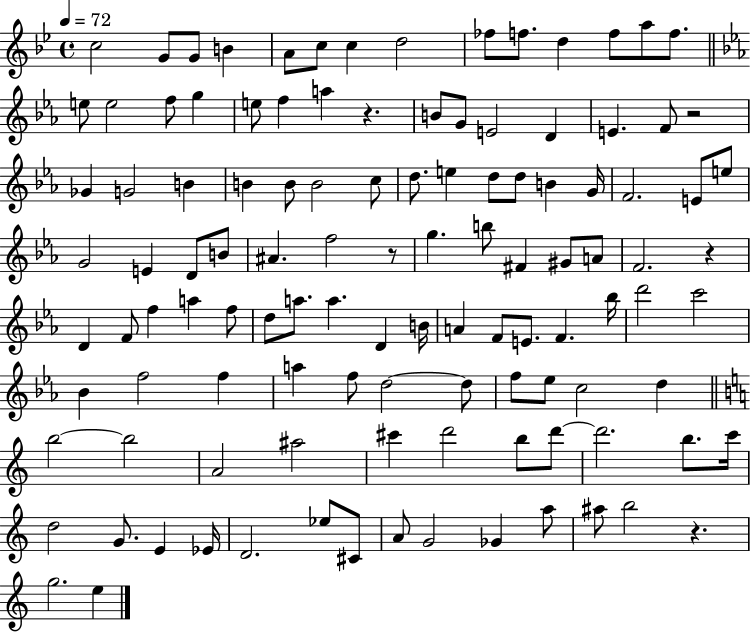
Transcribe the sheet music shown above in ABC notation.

X:1
T:
M:C
L:1/8
Q:1/4=72
K:Bb
c4 G G =B2 | A c c2 d4 | _f =f3/2 d2 =f a =f3/2 ||
K:Cm
=e =e4 f g2 | =e f2 =a2 z3 | =B G =E4 D2 | =E3 F z4 |
_G2 =G4 =B2 | =B2 =B =B4 c | d3/2 =e2 d d =B2 G/2 | F6 =E =e |
G4 =E2 D =B | ^A3 f4 z | g3 =b ^F2 ^G =A | F6 z2 |
D2 F f2 =a2 f | d =a3/2 =a3 D2 =B/2 | =A2 F =E3/2 F3 b/2 | d'4 c'4 |
B2 f4 f2 | =a2 f d4- d | f e c4 d2 ||
K:C
b4- b4 | A4 ^a4 | ^c'2 d'4 b d'- | d'6 b3/2 c'/2 |
d4 G3/2 E2 _E/2 | D6 _e ^C | A G4 _G2 a | ^a b4 z3 |
g6 e2 |]